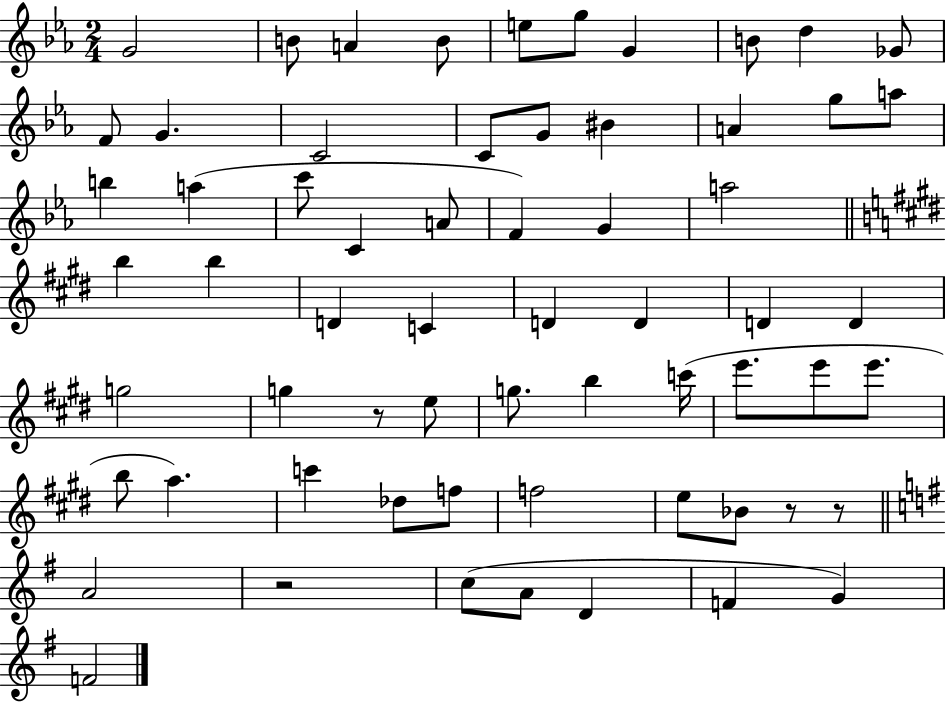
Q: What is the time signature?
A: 2/4